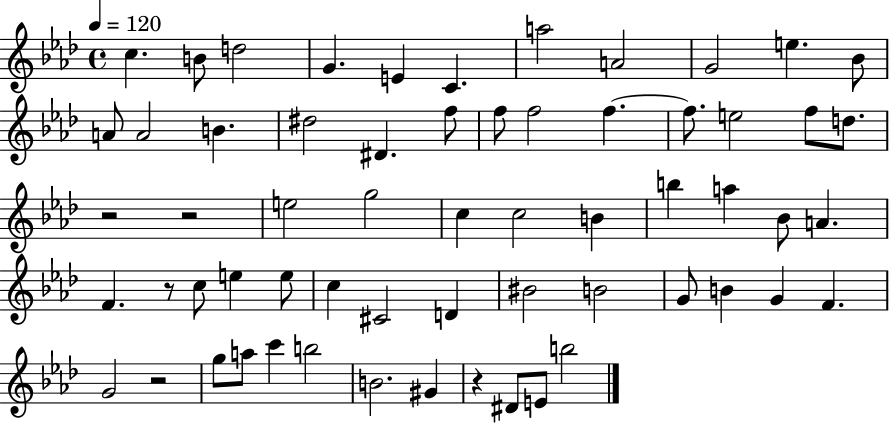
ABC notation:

X:1
T:
M:C
L:1/8
Q:1/4=120
K:Ab
c3 =B =d4 | G3 =E2 C3 | =a4 =A4 | G4 =e3 B |
=A =A4 =B3 | ^d4 ^D3 f | f f4 f3- | f3/2 =e4 f =d3/2 |
z4 z4 | =e4 g4 | c2 c4 =B2 | =b2 =a2 _B =A3 |
F3 z c =e2 =e | c2 ^C4 =D2 | ^B4 =B4 | G =B2 G2 F3 |
G4 z4 | g =a c'2 =b4 | =B6 ^G2 | z2 ^D =E =b4 |]